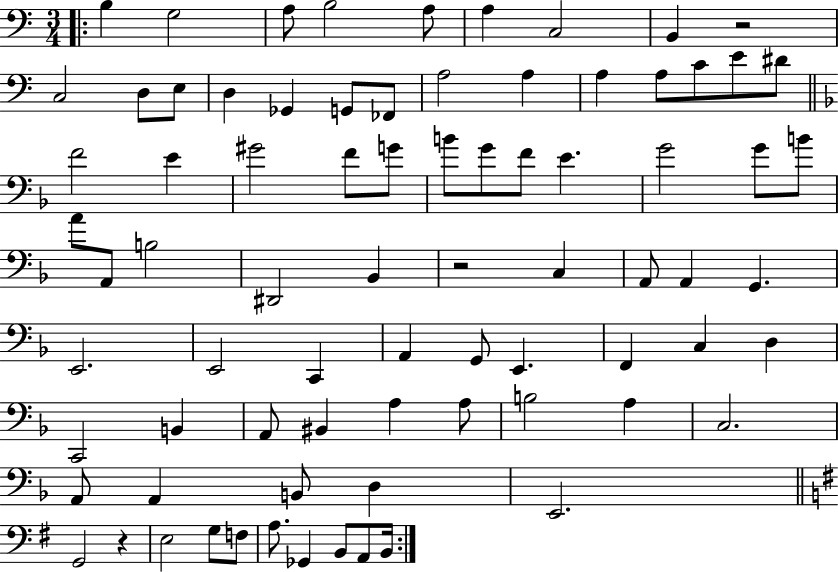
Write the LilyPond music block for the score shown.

{
  \clef bass
  \numericTimeSignature
  \time 3/4
  \key c \major
  \repeat volta 2 { \bar ".|:" b4 g2 | a8 b2 a8 | a4 c2 | b,4 r2 | \break c2 d8 e8 | d4 ges,4 g,8 fes,8 | a2 a4 | a4 a8 c'8 e'8 dis'8 | \break \bar "||" \break \key d \minor f'2 e'4 | gis'2 f'8 g'8 | b'8 g'8 f'8 e'4. | g'2 g'8 b'8 | \break a'8 a,8 b2 | dis,2 bes,4 | r2 c4 | a,8 a,4 g,4. | \break e,2. | e,2 c,4 | a,4 g,8 e,4. | f,4 c4 d4 | \break c,2 b,4 | a,8 bis,4 a4 a8 | b2 a4 | c2. | \break a,8 a,4 b,8 d4 | e,2. | \bar "||" \break \key e \minor g,2 r4 | e2 g8 f8 | a8. ges,4 b,8 a,8 b,16 | }
}